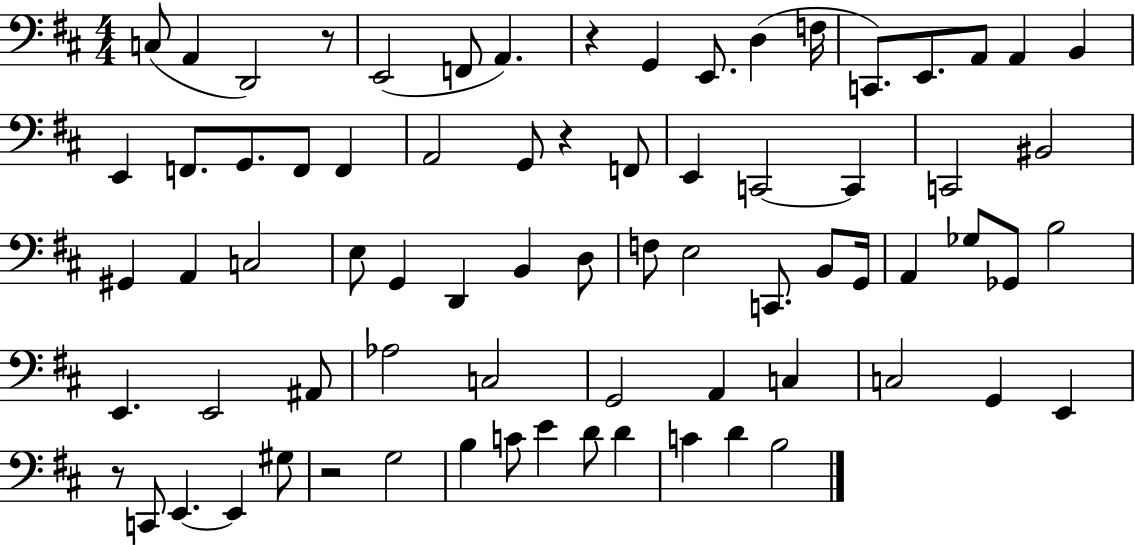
X:1
T:
M:4/4
L:1/8
K:D clef=bass
(=C, A,,2 D,,4) z | (E,,4 =F,, A,,3) | z2 G,,2 E,,3/2 (D,2 =F,/2 | =C,,3/2) E,,3/2 A,, A,,2 B,,2 |
E,,2 =F,,3/2 G,,3/2 =F,, =F,,2 | A,,4 G,, z2 =F,, | E,,2 =C,,4- =C,,2 | =C,,4 ^B,,4 |
^G,,2 A,,2 =C,4 | E, G,,2 D,,2 B,,2 D, | =F, E,4 =C,,3/2 B,, G,,/2 | A,,2 _G, _G,, B,4 |
E,,3 E,,4 ^A,, | _A,4 =C,4 | G,,4 A,,2 =C,2 | =C,4 G,,2 E,,2 |
z =C,, E,,3- E,,2 ^G, | z4 G,4 | B,2 =C E2 D D2 | =C2 D2 B,4 |]